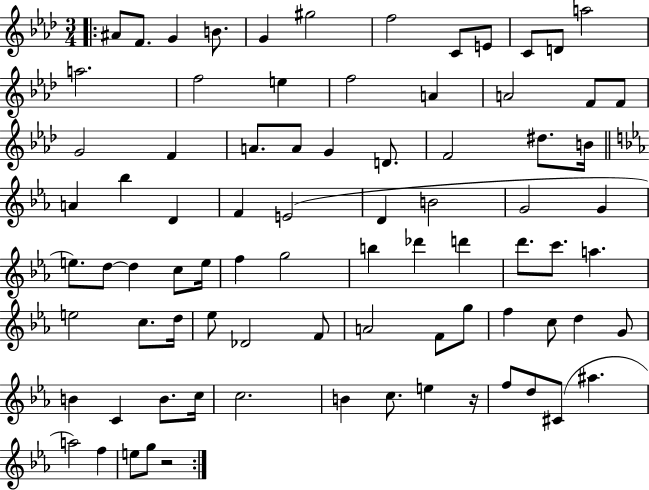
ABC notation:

X:1
T:
M:3/4
L:1/8
K:Ab
|: ^A F3/2 G2 =B3/2 | G2 ^g4 | f4 C =E | C =D =a4 |
=a6 | f4 =e2 | f4 =A2 | =A4 F F |
G4 F2 | =A3/2 =A G2 =D3/2 | F4 ^d3/2 =B/2 ||
K:Cm
=A2 b2 D2 | F2 (=E4 | D2 =B4 | G4 G2 |
=e3/2) d- d2 c =e/2 | f2 g4 | =b2 _d'2 =d'2 | d'3/2 c'3/2 =a3 |
=e4 c3/2 d/2 | e _D4 F | =A4 F g | f2 c d2 G |
=B2 C2 =B3/2 c/2 | c6 | =B2 c3/2 =e2 z/2 | f d (^C ^a3 |
=a4) f2 | =e g z4 :|